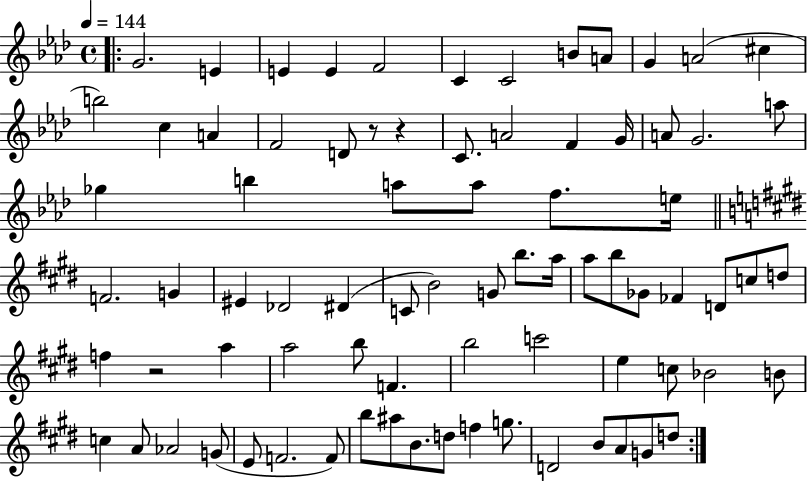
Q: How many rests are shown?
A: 3